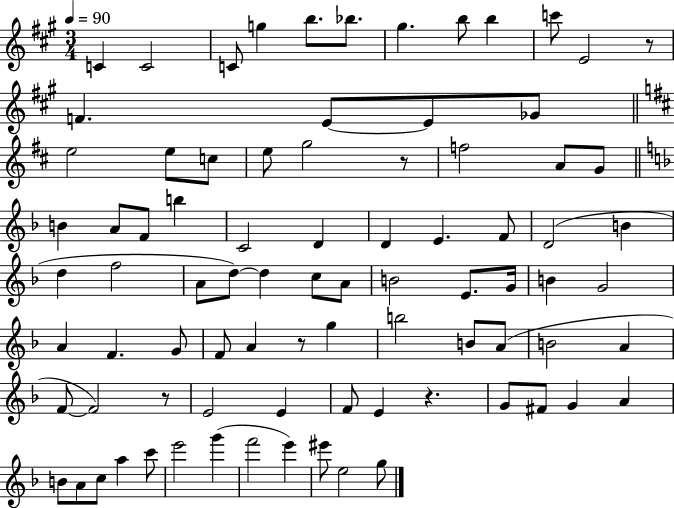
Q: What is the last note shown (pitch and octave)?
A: G5